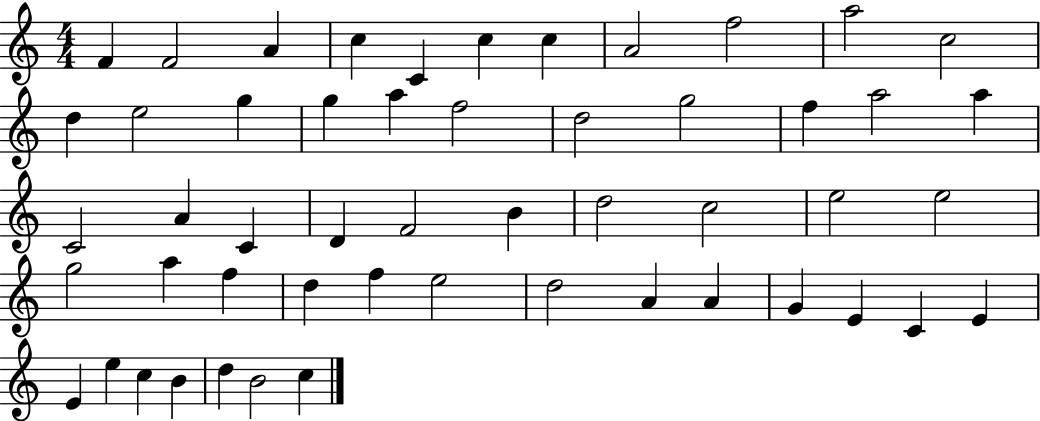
{
  \clef treble
  \numericTimeSignature
  \time 4/4
  \key c \major
  f'4 f'2 a'4 | c''4 c'4 c''4 c''4 | a'2 f''2 | a''2 c''2 | \break d''4 e''2 g''4 | g''4 a''4 f''2 | d''2 g''2 | f''4 a''2 a''4 | \break c'2 a'4 c'4 | d'4 f'2 b'4 | d''2 c''2 | e''2 e''2 | \break g''2 a''4 f''4 | d''4 f''4 e''2 | d''2 a'4 a'4 | g'4 e'4 c'4 e'4 | \break e'4 e''4 c''4 b'4 | d''4 b'2 c''4 | \bar "|."
}